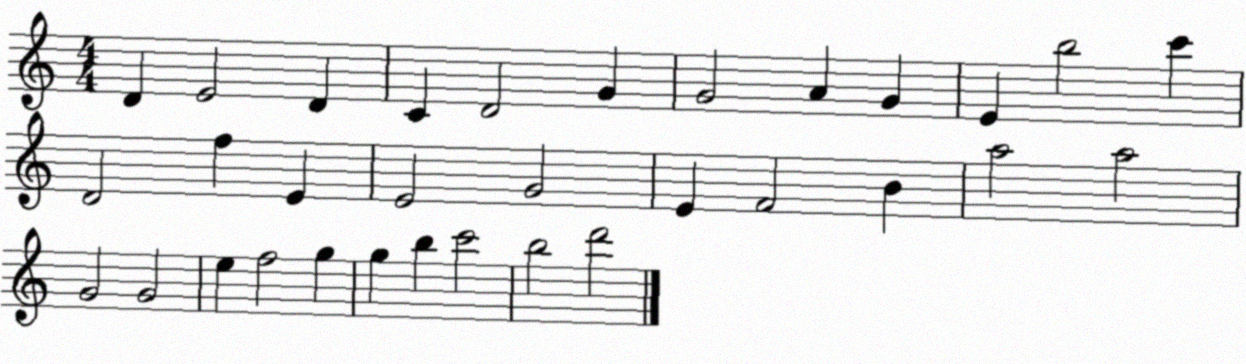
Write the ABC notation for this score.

X:1
T:
M:4/4
L:1/8
K:C
D2 E4 D2 | C2 D4 G2 | G4 A2 G2 | E2 b4 c'2 |
D4 f2 E2 | E4 G4 | E2 F4 B2 | a4 a4 |
G4 G4 | e2 f4 g2 | g2 b2 c'4 | b4 d'4 |]